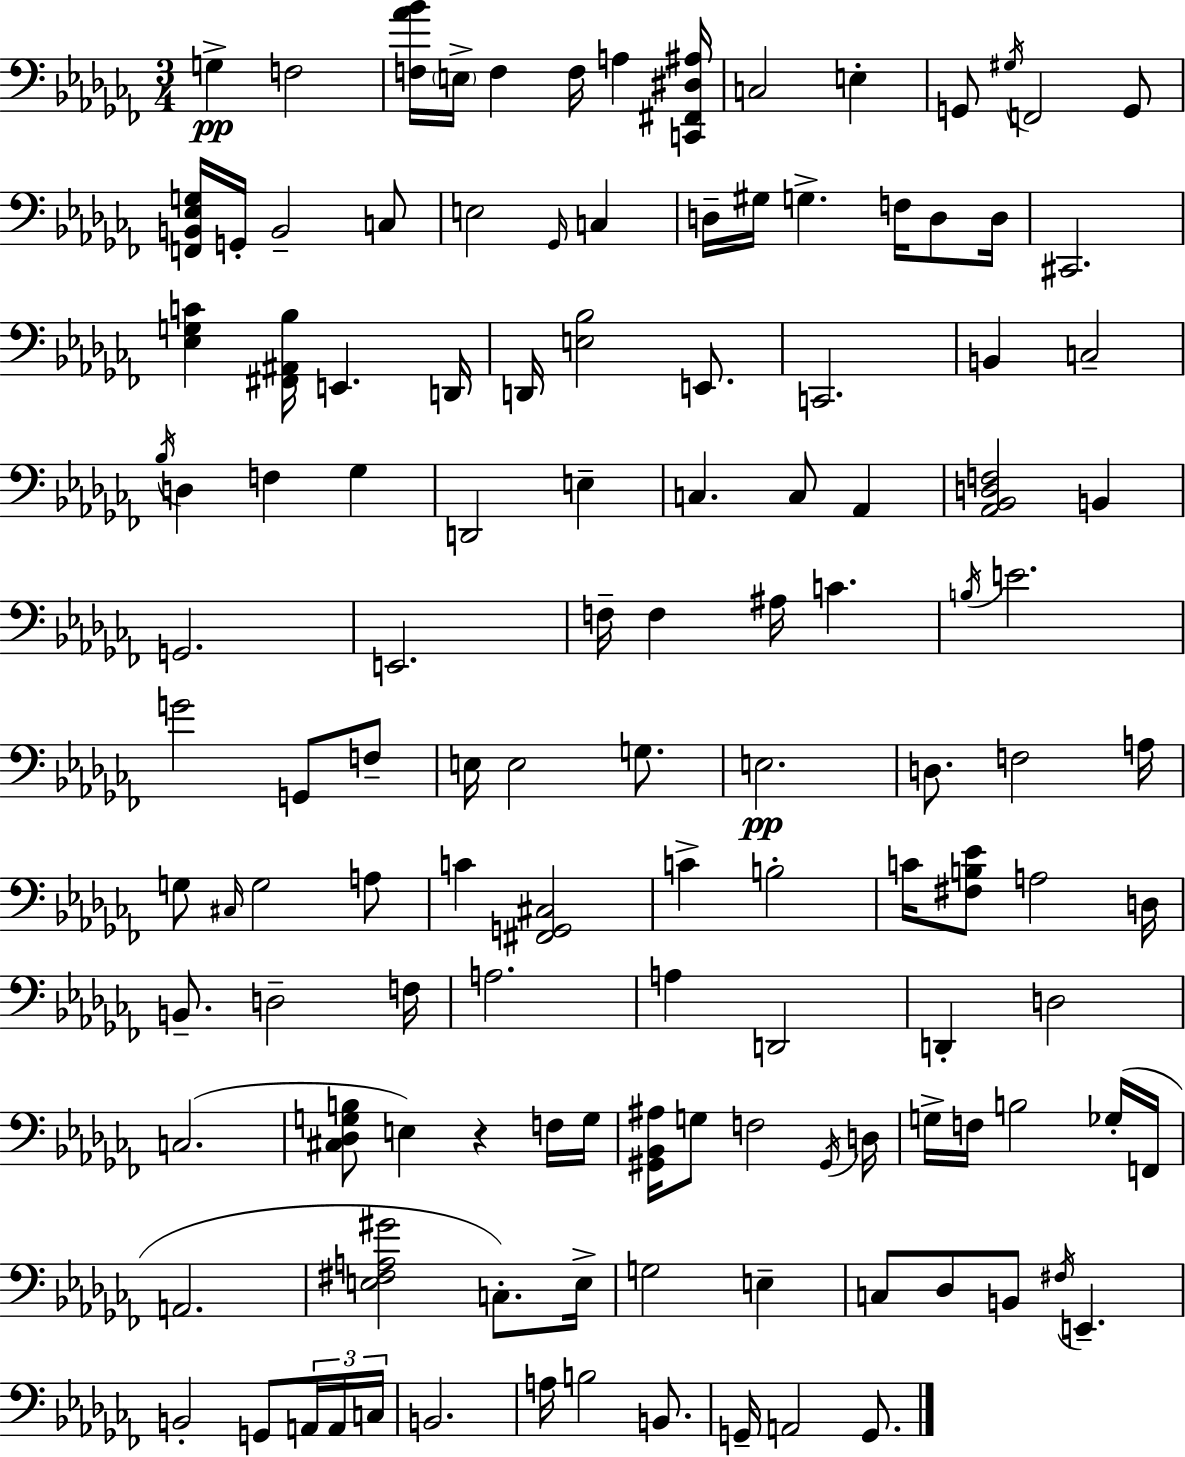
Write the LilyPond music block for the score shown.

{
  \clef bass
  \numericTimeSignature
  \time 3/4
  \key aes \minor
  g4->\pp f2 | <f aes' bes'>16 \parenthesize e16-> f4 f16 a4 <c, fis, dis ais>16 | c2 e4-. | g,8 \acciaccatura { gis16 } f,2 g,8 | \break <f, b, ees g>16 g,16-. b,2-- c8 | e2 \grace { ges,16 } c4 | d16-- gis16 g4.-> f16 d8 d16 | cis,2. | \break <ees g c'>4 <fis, ais, bes>16 e,4. d,16 | d,16 <e bes>2 e,8. | c,2. | b,4 c2-- | \break \acciaccatura { bes16 } d4 f4 ges4 | d,2 e4-- | c4. c8 aes,4 | <aes, bes, d f>2 b,4 | \break g,2. | e,2. | f16-- f4 ais16 c'4. | \acciaccatura { b16 } e'2. | \break g'2 g,8 f8-- | e16 e2 g8. | e2.\pp | d8. f2 a16 | \break g8 \grace { cis16 } g2 a8 | c'4 <fis, g, cis>2 | c'4-> b2-. | c'16 <fis b ees'>8 a2 d16 | \break b,8.-- d2-- f16 | a2. | a4 d,2 | d,4-. d2 | \break c2.( | <cis des g b>8 e4) r4 f16 g16 | <gis, bes, ais>16 g8 f2 \acciaccatura { gis,16 } d16 | g16-> f16 b2 ges16-.( f,16 | \break a,2. | <e fis a gis'>2 c8.-.) e16-> | g2 e4-- | c8 des8 b,8 \acciaccatura { fis16 } e,4.-- | \break b,2-. g,8 \tuplet 3/2 { a,16 a,16 c16 } | b,2. | a16 b2 b,8. | g,16-- a,2 g,8. | \break \bar "|."
}